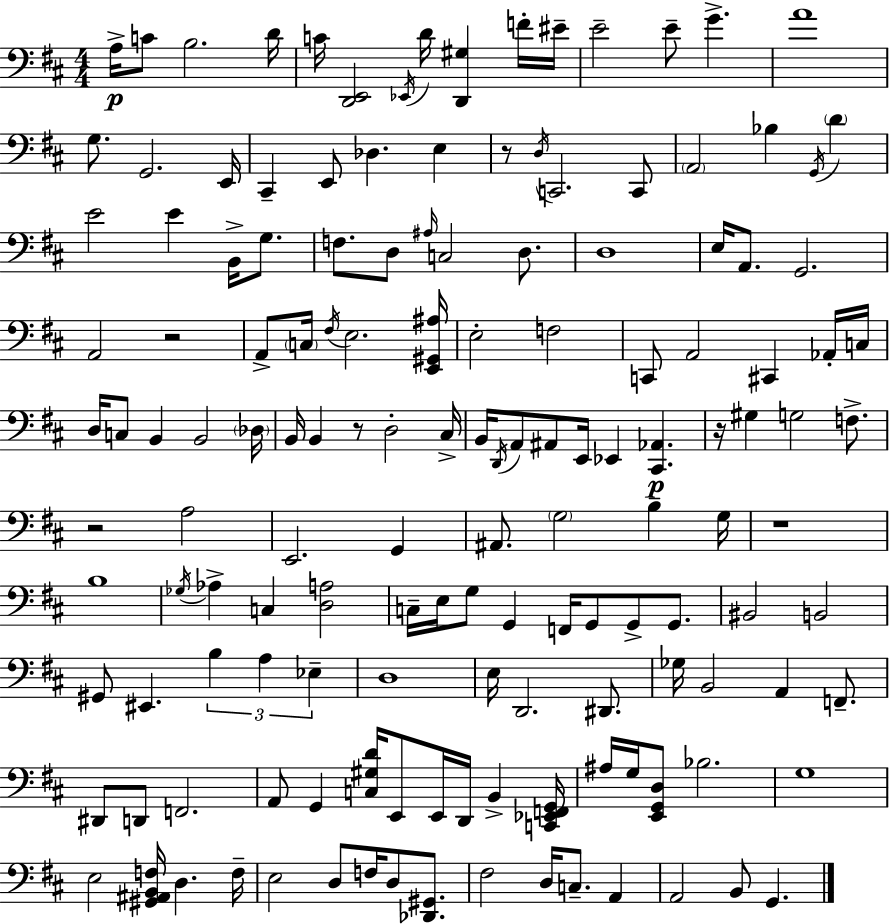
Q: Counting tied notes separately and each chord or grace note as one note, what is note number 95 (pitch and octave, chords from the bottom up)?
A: B#2